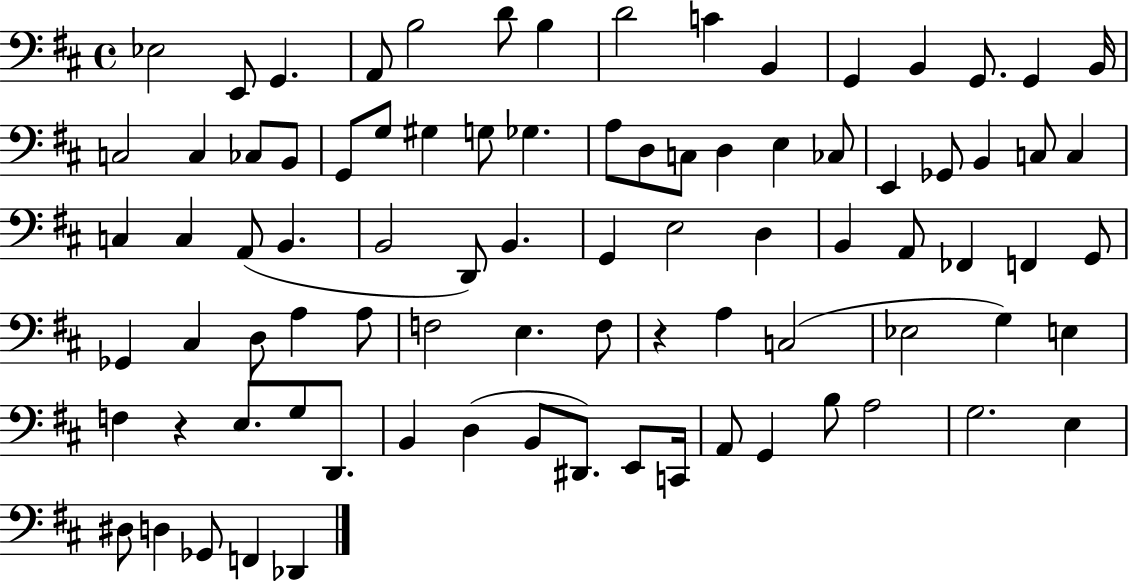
Eb3/h E2/e G2/q. A2/e B3/h D4/e B3/q D4/h C4/q B2/q G2/q B2/q G2/e. G2/q B2/s C3/h C3/q Cb3/e B2/e G2/e G3/e G#3/q G3/e Gb3/q. A3/e D3/e C3/e D3/q E3/q Cb3/e E2/q Gb2/e B2/q C3/e C3/q C3/q C3/q A2/e B2/q. B2/h D2/e B2/q. G2/q E3/h D3/q B2/q A2/e Fb2/q F2/q G2/e Gb2/q C#3/q D3/e A3/q A3/e F3/h E3/q. F3/e R/q A3/q C3/h Eb3/h G3/q E3/q F3/q R/q E3/e. G3/e D2/e. B2/q D3/q B2/e D#2/e. E2/e C2/s A2/e G2/q B3/e A3/h G3/h. E3/q D#3/e D3/q Gb2/e F2/q Db2/q